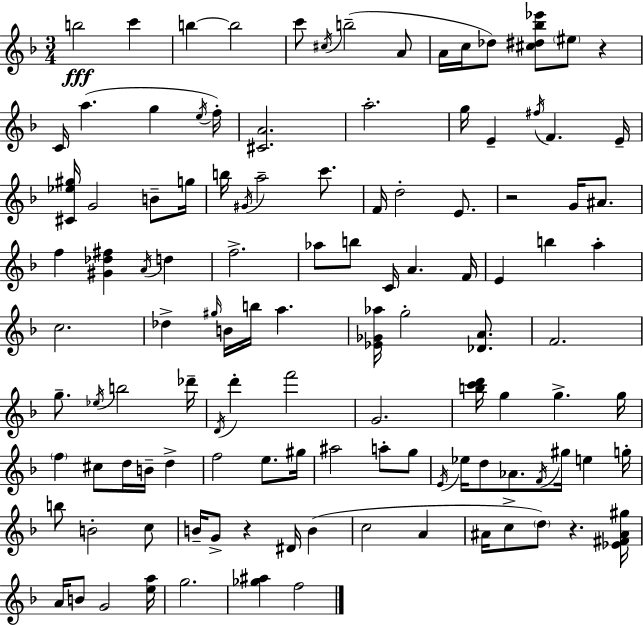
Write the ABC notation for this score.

X:1
T:
M:3/4
L:1/8
K:F
!fff!=b4 c'2 | =b2- =b4 | c' {/^c/2} (!tenuto!=b4 A | A/2 c/2 _d) [^c^db_e'] ^e z2 |
C/2 (a3 g2 {/e/2} .f/2) | [^CA]6 | .a6 | g/2 !tenuto!E2 {/^f/2} =F3 !tenuto!E/2 |
[^C_e^g]/2 =G4 !tenuto!=B =g/2 | =b/2 {/^G/2} !tenuto!a4 c'3/2 | F/2 .d4 E3/2 | z4 G/2 ^A3/2 |
f2 [^G_d^f]2 {/A/2} =d2 | !accent!f6 | _a =b C/2 =A3 F/2 | E2 =b2 .a2 |
c6 | !accent!_d2 {^g/2} =B/2 =b/2 a3 | [_E_G_a]/2 .=g4 [_D=A]3/2 | F6 |
!tenuto!g3/2 {/_e/2} =b4 !tenuto!_d'/2 | {/D/2} .d'2 f'4 | G6 | [=bc'd']/2 g2 !accent!g3 g/2 |
f2 ^c d/2 !tenuto!=B/2 !accent!d2 | f4 e3/2 ^g/2 | ^a4 .=a g | {/E/2} _e/2 d _A3/2 {/F/2} ^g/2 =e2 .=g/2 |
=b .=B4 c | !tenuto!=B/2 !accent!G z2 ^D/2 (=B2 | c4 A2 | ^A/2 !accent!c d) z3 [_E^F^A^g]/2 |
A/2 =B G4 [ea]/2 | g6 | [_g^a]2 f4 |]